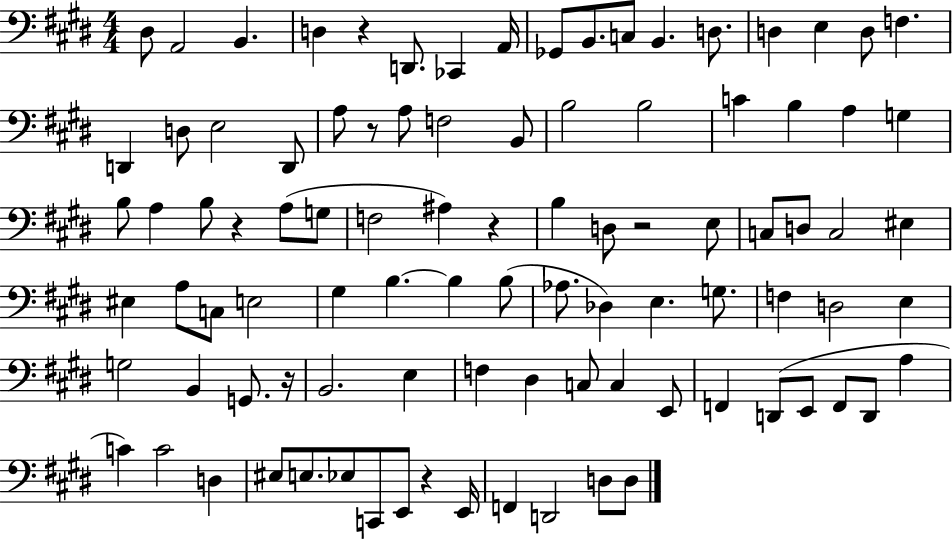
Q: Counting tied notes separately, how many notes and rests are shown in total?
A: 95